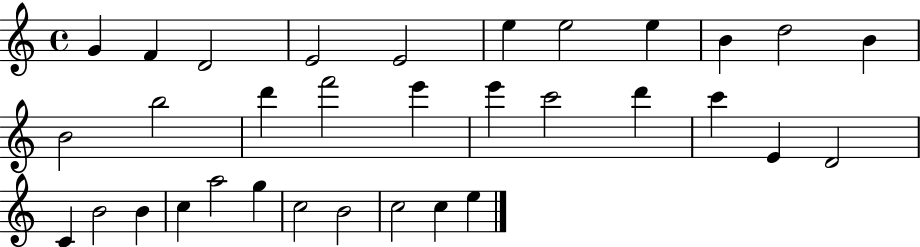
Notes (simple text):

G4/q F4/q D4/h E4/h E4/h E5/q E5/h E5/q B4/q D5/h B4/q B4/h B5/h D6/q F6/h E6/q E6/q C6/h D6/q C6/q E4/q D4/h C4/q B4/h B4/q C5/q A5/h G5/q C5/h B4/h C5/h C5/q E5/q